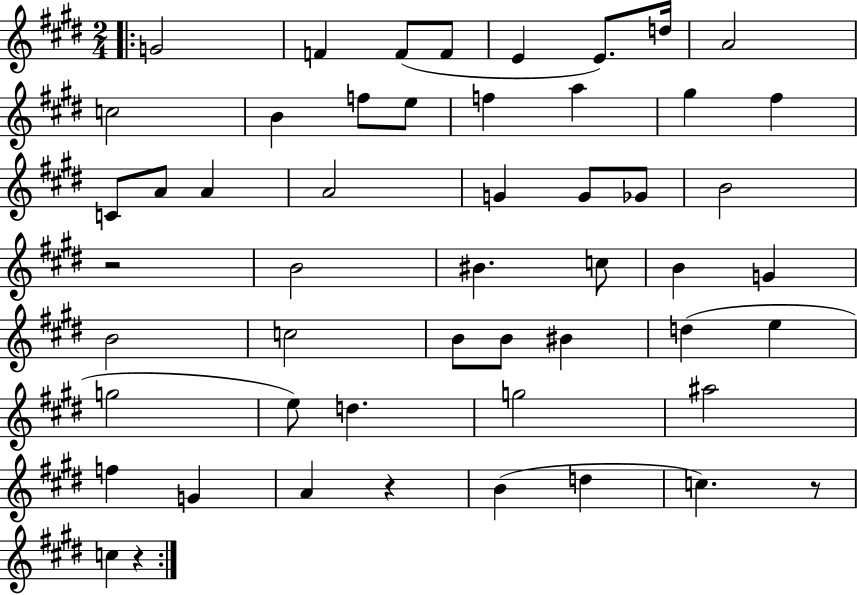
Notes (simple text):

G4/h F4/q F4/e F4/e E4/q E4/e. D5/s A4/h C5/h B4/q F5/e E5/e F5/q A5/q G#5/q F#5/q C4/e A4/e A4/q A4/h G4/q G4/e Gb4/e B4/h R/h B4/h B#4/q. C5/e B4/q G4/q B4/h C5/h B4/e B4/e B#4/q D5/q E5/q G5/h E5/e D5/q. G5/h A#5/h F5/q G4/q A4/q R/q B4/q D5/q C5/q. R/e C5/q R/q